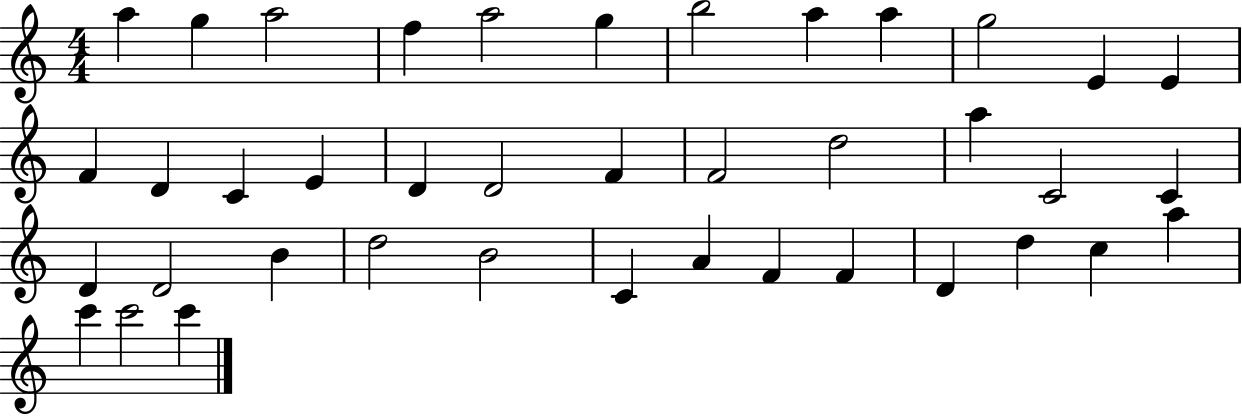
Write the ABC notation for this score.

X:1
T:
M:4/4
L:1/8
K:C
a2 g2 a4 | f2 a4 g2 | b4 a2 a2 | g4 E2 E2 |
F2 D2 C2 E2 | D2 D4 F2 | F4 d4 | a2 C4 C2 |
D2 D4 B2 | d4 B4 | C2 A2 F2 F2 | D2 d2 c2 a2 |
c'2 c'4 c'2 |]